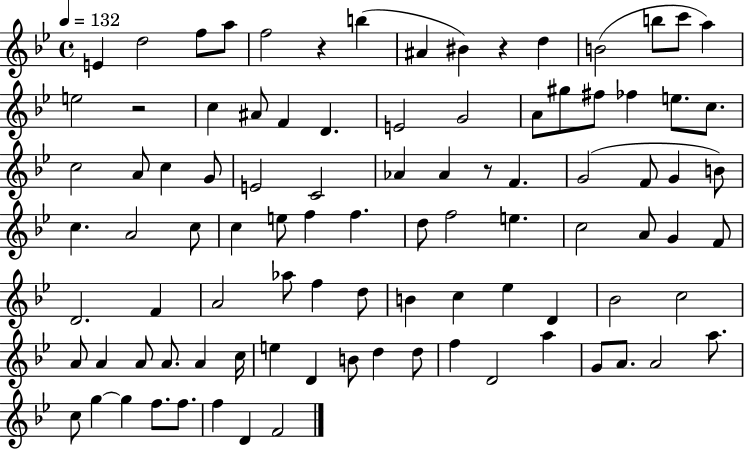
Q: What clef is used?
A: treble